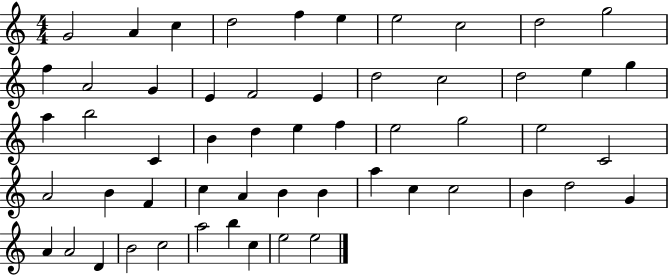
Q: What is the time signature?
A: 4/4